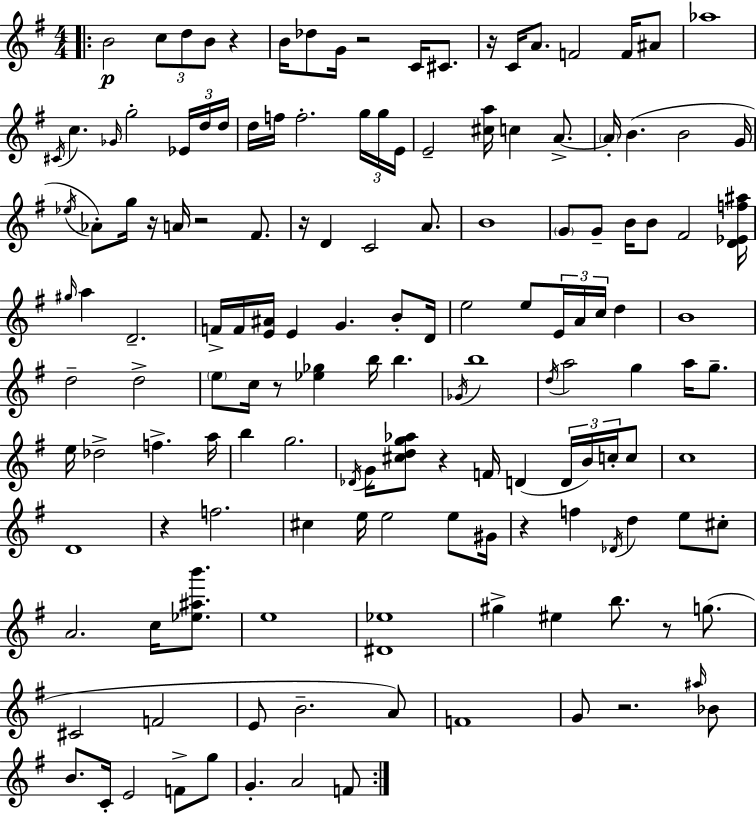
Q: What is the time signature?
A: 4/4